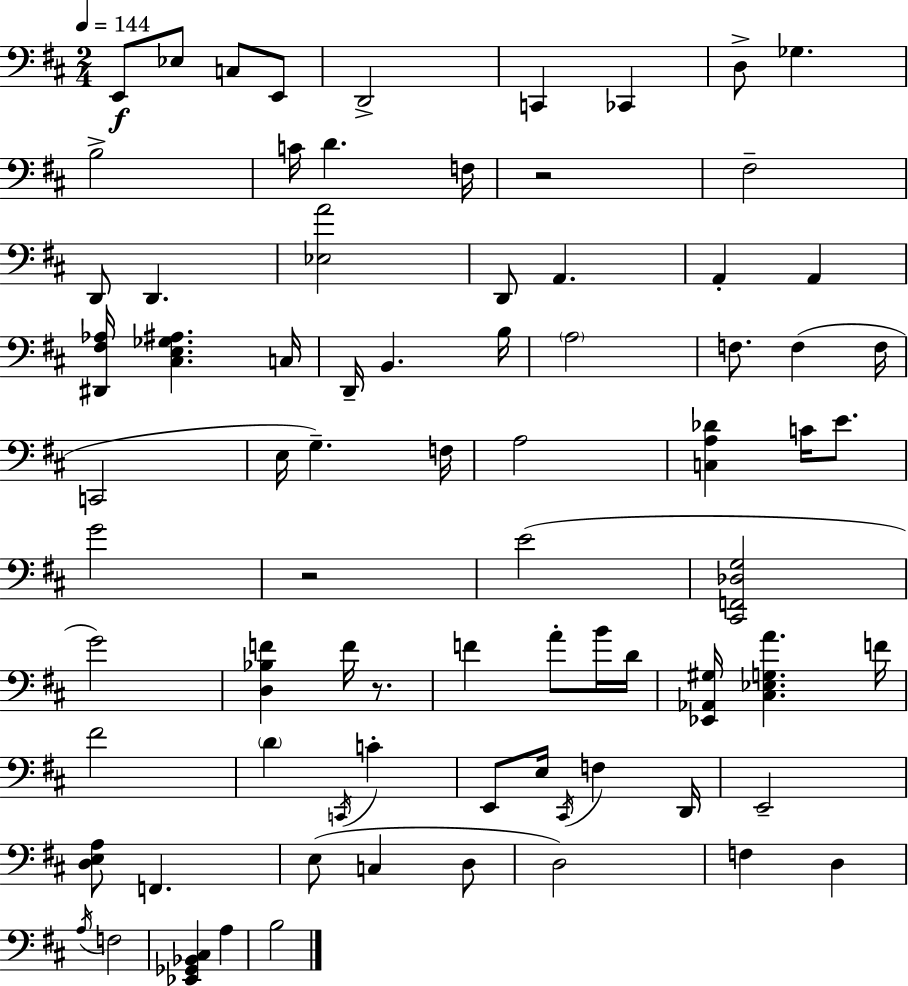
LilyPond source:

{
  \clef bass
  \numericTimeSignature
  \time 2/4
  \key d \major
  \tempo 4 = 144
  e,8\f ees8 c8 e,8 | d,2-> | c,4 ces,4 | d8-> ges4. | \break b2-> | c'16 d'4. f16 | r2 | fis2-- | \break d,8 d,4. | <ees a'>2 | d,8 a,4. | a,4-. a,4 | \break <dis, fis aes>16 <cis e ges ais>4. c16 | d,16-- b,4. b16 | \parenthesize a2 | f8. f4( f16 | \break c,2 | e16 g4.--) f16 | a2 | <c a des'>4 c'16 e'8. | \break g'2 | r2 | e'2( | <cis, f, des g>2 | \break g'2) | <d bes f'>4 f'16 r8. | f'4 a'8-. b'16 d'16 | <ees, aes, gis>16 <cis ees g a'>4. f'16 | \break fis'2 | \parenthesize d'4 \acciaccatura { c,16 } c'4-. | e,8 e16 \acciaccatura { cis,16 } f4 d,16 | e,2-- | \break <d e a>8 f,4. | e8( c4 d8 | d2) | f4 d4 | \break \acciaccatura { a16 } f2 | <ees, ges, bes, cis>4 a4 | b2 | \bar "|."
}